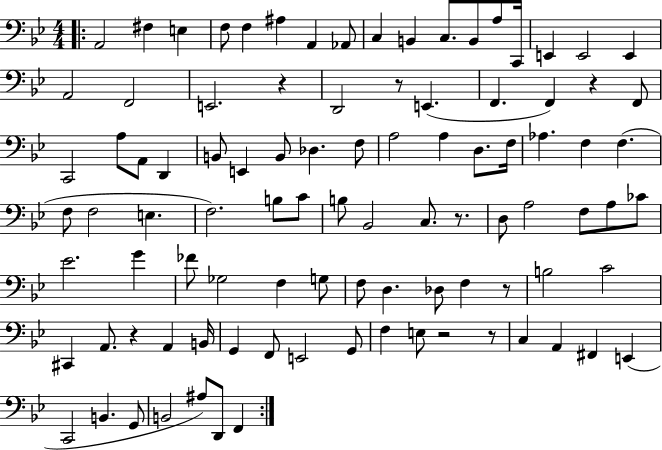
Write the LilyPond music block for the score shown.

{
  \clef bass
  \numericTimeSignature
  \time 4/4
  \key bes \major
  \repeat volta 2 { \bar ".|:" a,2 fis4 e4 | f8 f4 ais4 a,4 aes,8 | c4 b,4 c8. b,8 a8 c,16 | e,4 e,2 e,4 | \break a,2 f,2 | e,2. r4 | d,2 r8 e,4.( | f,4. f,4) r4 f,8 | \break c,2 a8 a,8 d,4 | b,8 e,4 b,8 des4. f8 | a2 a4 d8. f16 | aes4. f4 f4.( | \break f8 f2 e4. | f2.) b8 c'8 | b8 bes,2 c8. r8. | d8 a2 f8 a8 ces'8 | \break ees'2. g'4 | fes'8 ges2 f4 g8 | f8 d4. des8 f4 r8 | b2 c'2 | \break cis,4 a,8. r4 a,4 b,16 | g,4 f,8 e,2 g,8 | f4 e8 r2 r8 | c4 a,4 fis,4 e,4( | \break c,2 b,4. g,8 | b,2 ais8) d,8 f,4 | }
}